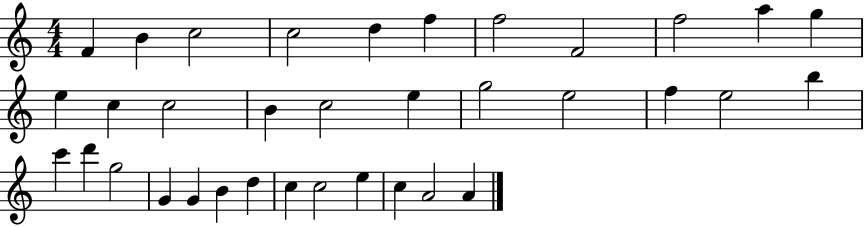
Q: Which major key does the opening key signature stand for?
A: C major